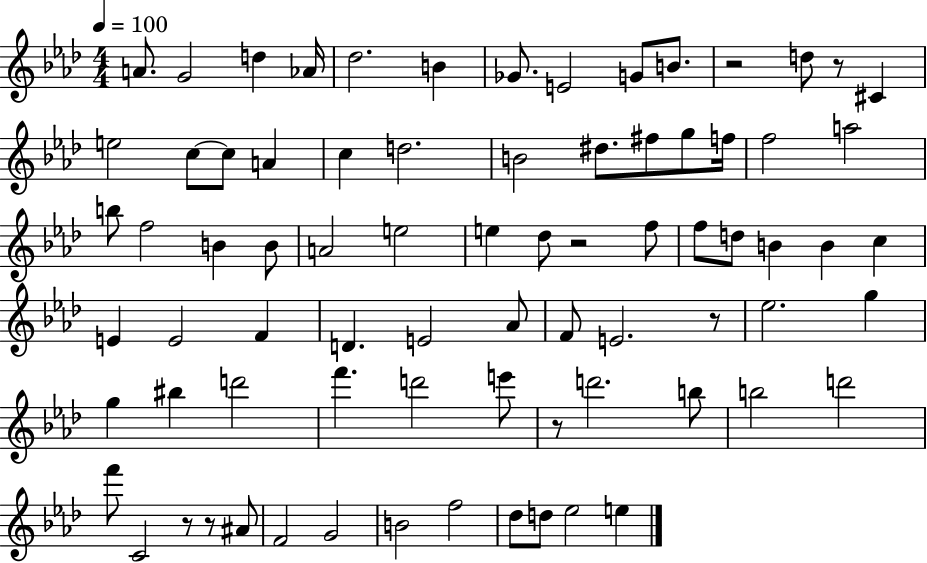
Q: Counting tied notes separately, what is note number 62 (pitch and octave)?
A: A#4